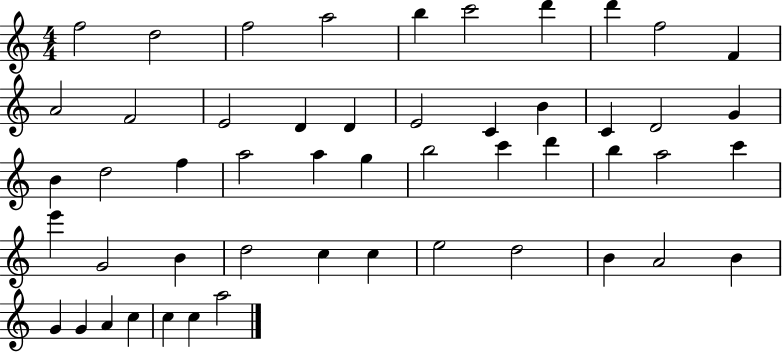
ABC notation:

X:1
T:
M:4/4
L:1/8
K:C
f4 d4 | f4 a4 | b2 c'4 d'2 | d'2 f4 F2 |
A4 F4 | E4 D2 D2 | E4 C2 B2 | C2 D4 G2 |
B2 d4 f2 | a4 a2 g2 | b4 c'2 d'2 | b2 a4 c'2 |
e'2 G4 B2 | d4 c2 c2 | e4 d4 | B2 A4 B2 |
G2 G2 A2 c2 | c2 c2 a4 |]